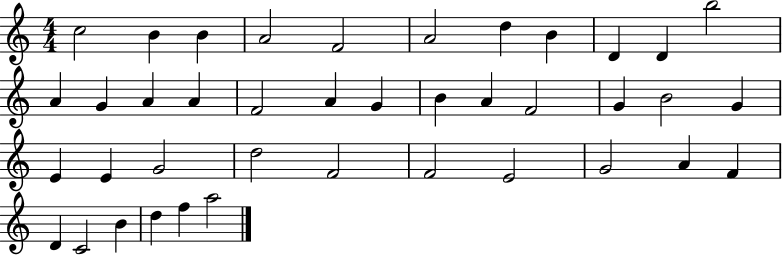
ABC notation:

X:1
T:
M:4/4
L:1/8
K:C
c4 B2 B2 | A4 F4 | A4 d2 B2 | D2 D2 b4 |
A2 G2 A2 A2 | F4 A2 G2 | B2 A2 F4 | G2 B4 G2 |
E2 E2 G4 | d4 F4 | F4 E4 | G4 A2 F2 |
D2 C4 B2 | d2 f2 a4 |]